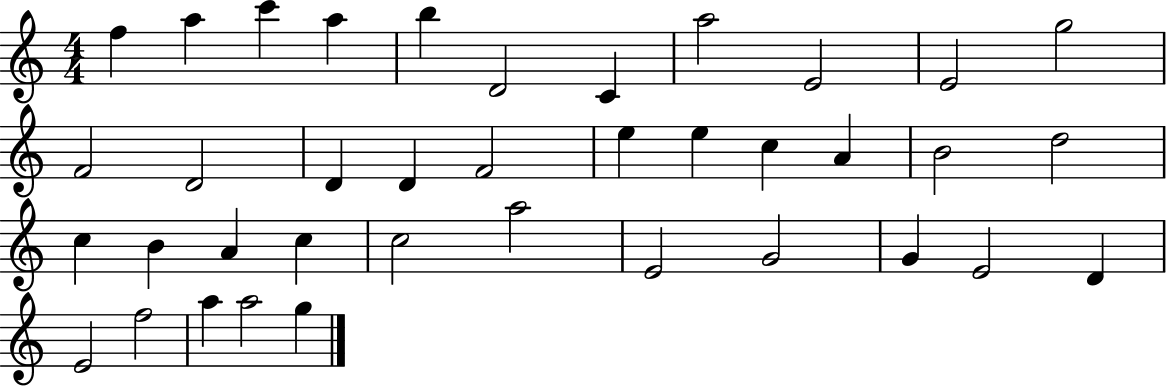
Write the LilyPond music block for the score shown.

{
  \clef treble
  \numericTimeSignature
  \time 4/4
  \key c \major
  f''4 a''4 c'''4 a''4 | b''4 d'2 c'4 | a''2 e'2 | e'2 g''2 | \break f'2 d'2 | d'4 d'4 f'2 | e''4 e''4 c''4 a'4 | b'2 d''2 | \break c''4 b'4 a'4 c''4 | c''2 a''2 | e'2 g'2 | g'4 e'2 d'4 | \break e'2 f''2 | a''4 a''2 g''4 | \bar "|."
}